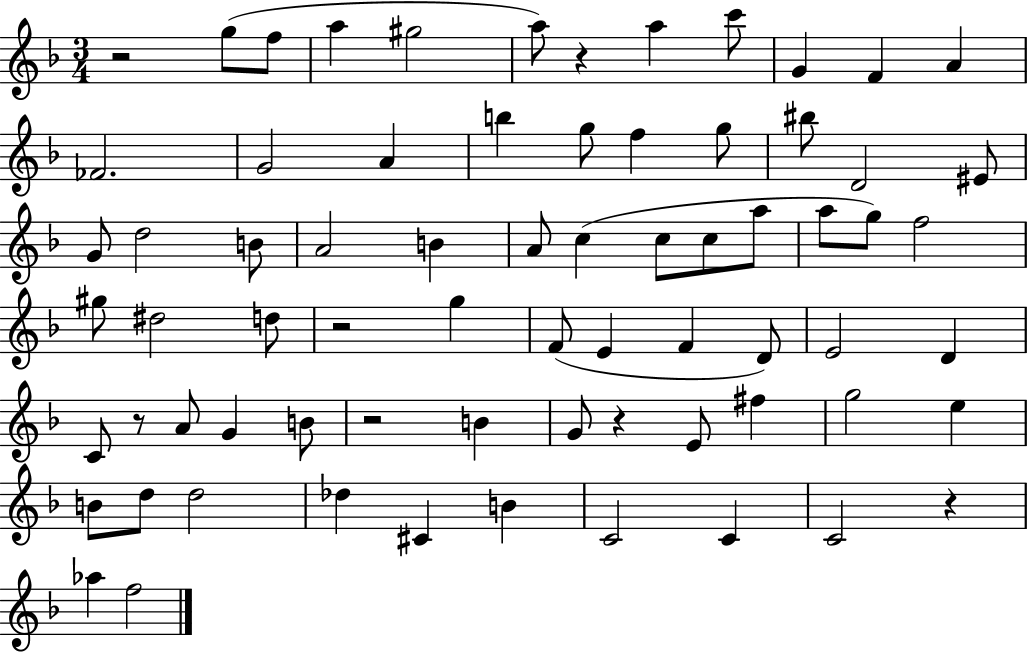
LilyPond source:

{
  \clef treble
  \numericTimeSignature
  \time 3/4
  \key f \major
  r2 g''8( f''8 | a''4 gis''2 | a''8) r4 a''4 c'''8 | g'4 f'4 a'4 | \break fes'2. | g'2 a'4 | b''4 g''8 f''4 g''8 | bis''8 d'2 eis'8 | \break g'8 d''2 b'8 | a'2 b'4 | a'8 c''4( c''8 c''8 a''8 | a''8 g''8) f''2 | \break gis''8 dis''2 d''8 | r2 g''4 | f'8( e'4 f'4 d'8) | e'2 d'4 | \break c'8 r8 a'8 g'4 b'8 | r2 b'4 | g'8 r4 e'8 fis''4 | g''2 e''4 | \break b'8 d''8 d''2 | des''4 cis'4 b'4 | c'2 c'4 | c'2 r4 | \break aes''4 f''2 | \bar "|."
}